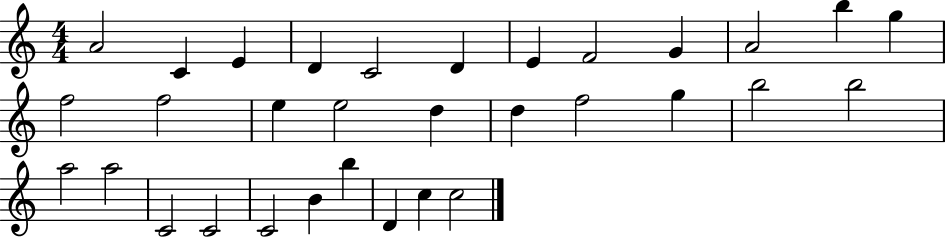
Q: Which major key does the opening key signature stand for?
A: C major